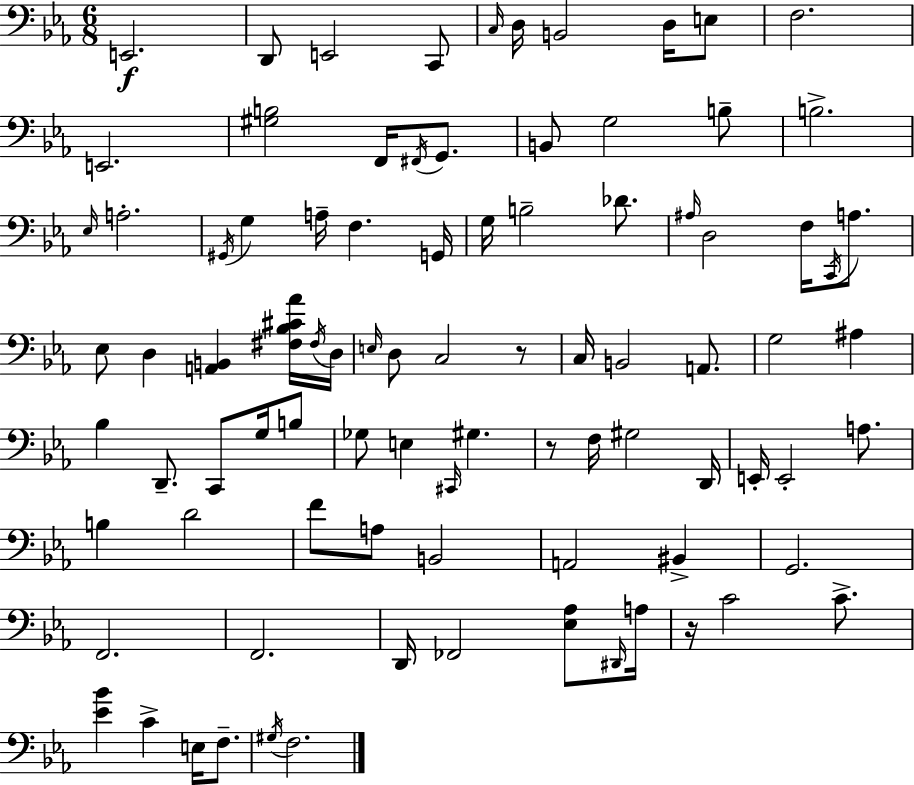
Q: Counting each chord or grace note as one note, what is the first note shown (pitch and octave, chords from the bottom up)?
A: E2